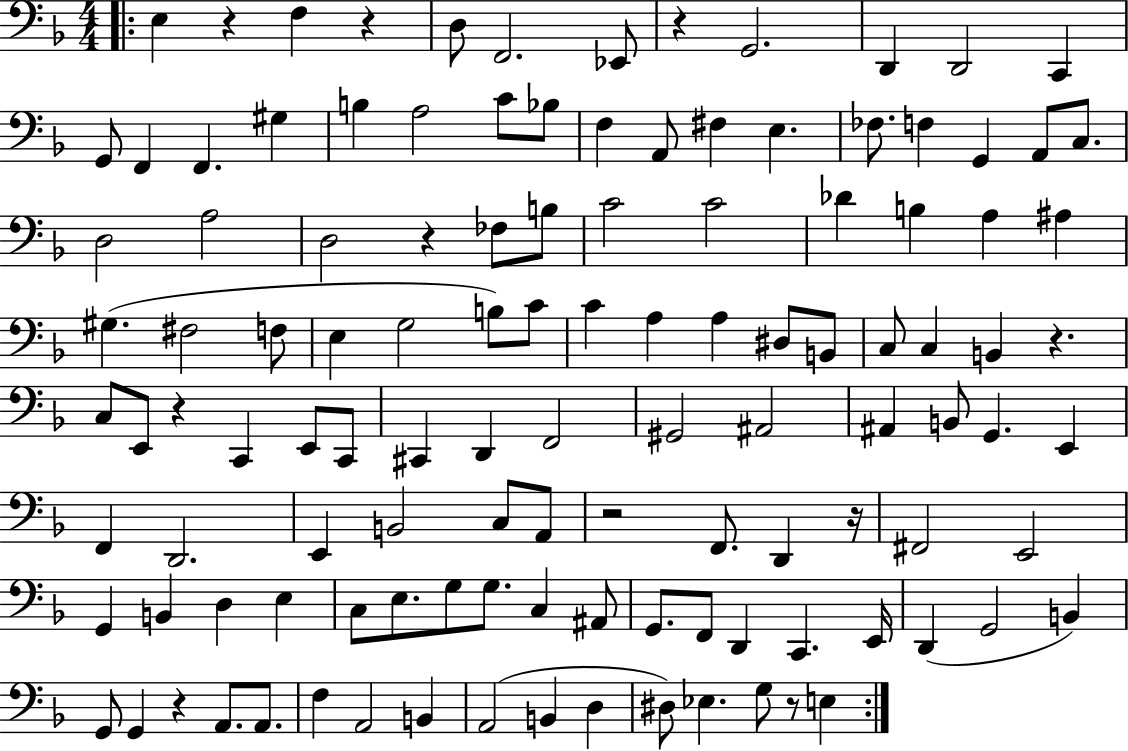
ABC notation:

X:1
T:
M:4/4
L:1/8
K:F clef=bass
|: E,2 z2 F,2 z2 | D, F,,6 _E,, | z2 G,,6 | D,,2 D,,4 C,,2 |
G,, F,,2 F,,3 ^G,2 | =B,2 A,4 C _B, | F,2 A,, ^F,2 E,3 | _F,3/2 =F,2 G,,2 A,, C,3/2 |
D,4 A,4 | D,4 z2 _F, =B, | C4 C4 | _D2 =B,2 A,2 ^A,2 |
(^G,3 ^F,4 =F, | E,2 G,4 =B,) C | C2 A,2 A,2 ^D, =B,, | C, C,2 =B,,2 z3 |
C, E,, z2 C,,2 E,, C,, | ^C,,2 D,,2 F,,4 | ^G,,4 ^A,,4 | ^A,,2 =B,, G,,3 E,,2 |
F,,2 D,,6 | E,,2 =B,,4 C, A,, | z4 F,,3/2 D,,2 z/2 | ^F,,4 E,,4 |
G,,2 =B,,2 D,2 E,2 | C, E,3/2 G, G,3/2 C,2 ^A,, | G,,3/2 F,, D,,2 C,,3 E,,/2 | (D,,2 G,,4 =B,,2) |
G,, G,,2 z2 A,,3/2 A,,3/2 | F,2 A,,4 =B,,2 | (A,,4 =B,,2 D,2 | ^D,) _E,3 G, z =E,2 :|